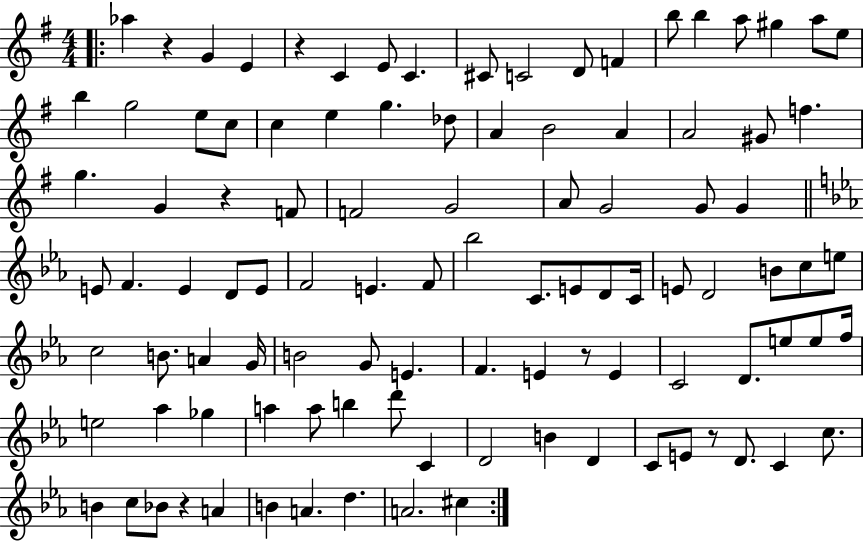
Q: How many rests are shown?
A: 6